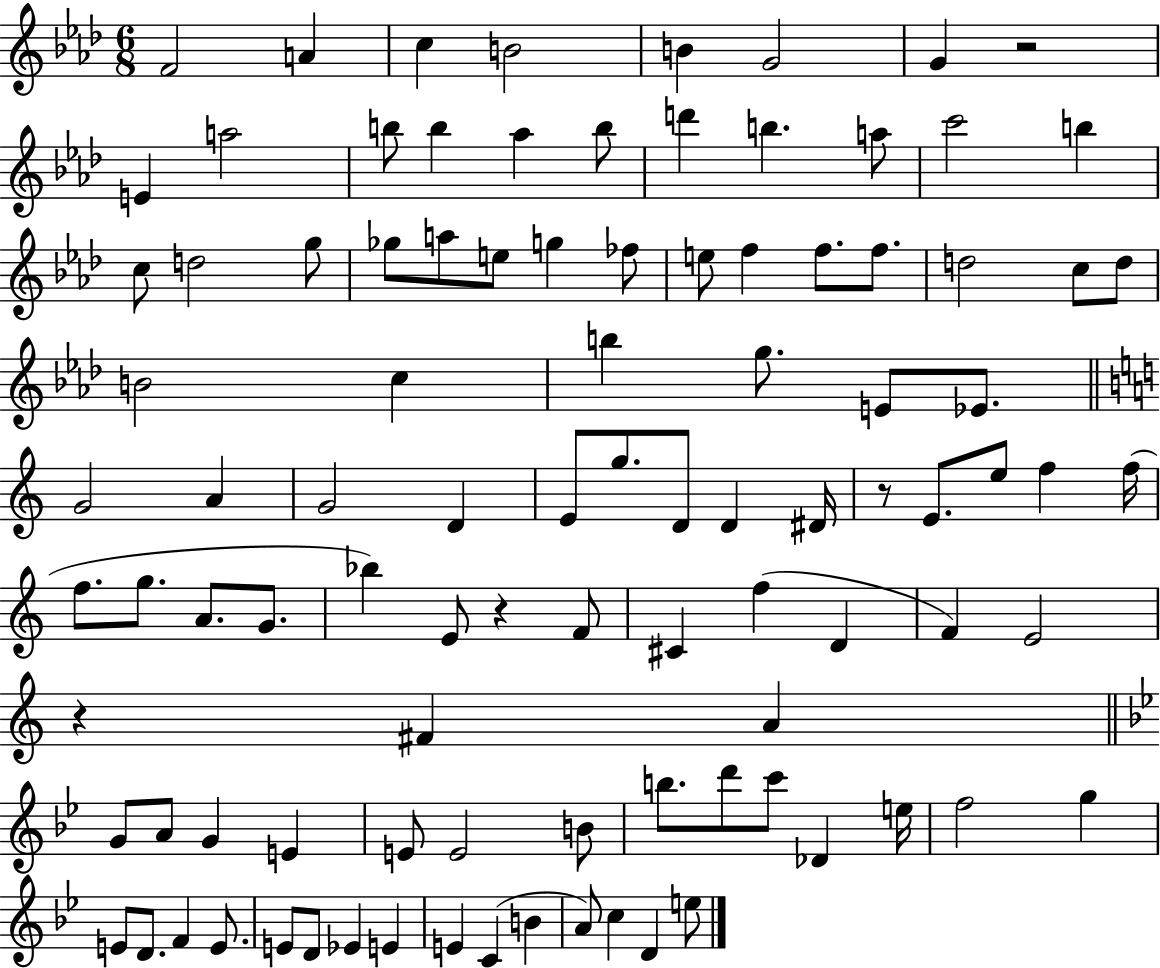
{
  \clef treble
  \numericTimeSignature
  \time 6/8
  \key aes \major
  f'2 a'4 | c''4 b'2 | b'4 g'2 | g'4 r2 | \break e'4 a''2 | b''8 b''4 aes''4 b''8 | d'''4 b''4. a''8 | c'''2 b''4 | \break c''8 d''2 g''8 | ges''8 a''8 e''8 g''4 fes''8 | e''8 f''4 f''8. f''8. | d''2 c''8 d''8 | \break b'2 c''4 | b''4 g''8. e'8 ees'8. | \bar "||" \break \key c \major g'2 a'4 | g'2 d'4 | e'8 g''8. d'8 d'4 dis'16 | r8 e'8. e''8 f''4 f''16( | \break f''8. g''8. a'8. g'8. | bes''4) e'8 r4 f'8 | cis'4 f''4( d'4 | f'4) e'2 | \break r4 fis'4 a'4 | \bar "||" \break \key bes \major g'8 a'8 g'4 e'4 | e'8 e'2 b'8 | b''8. d'''8 c'''8 des'4 e''16 | f''2 g''4 | \break e'8 d'8. f'4 e'8. | e'8 d'8 ees'4 e'4 | e'4 c'4( b'4 | a'8) c''4 d'4 e''8 | \break \bar "|."
}